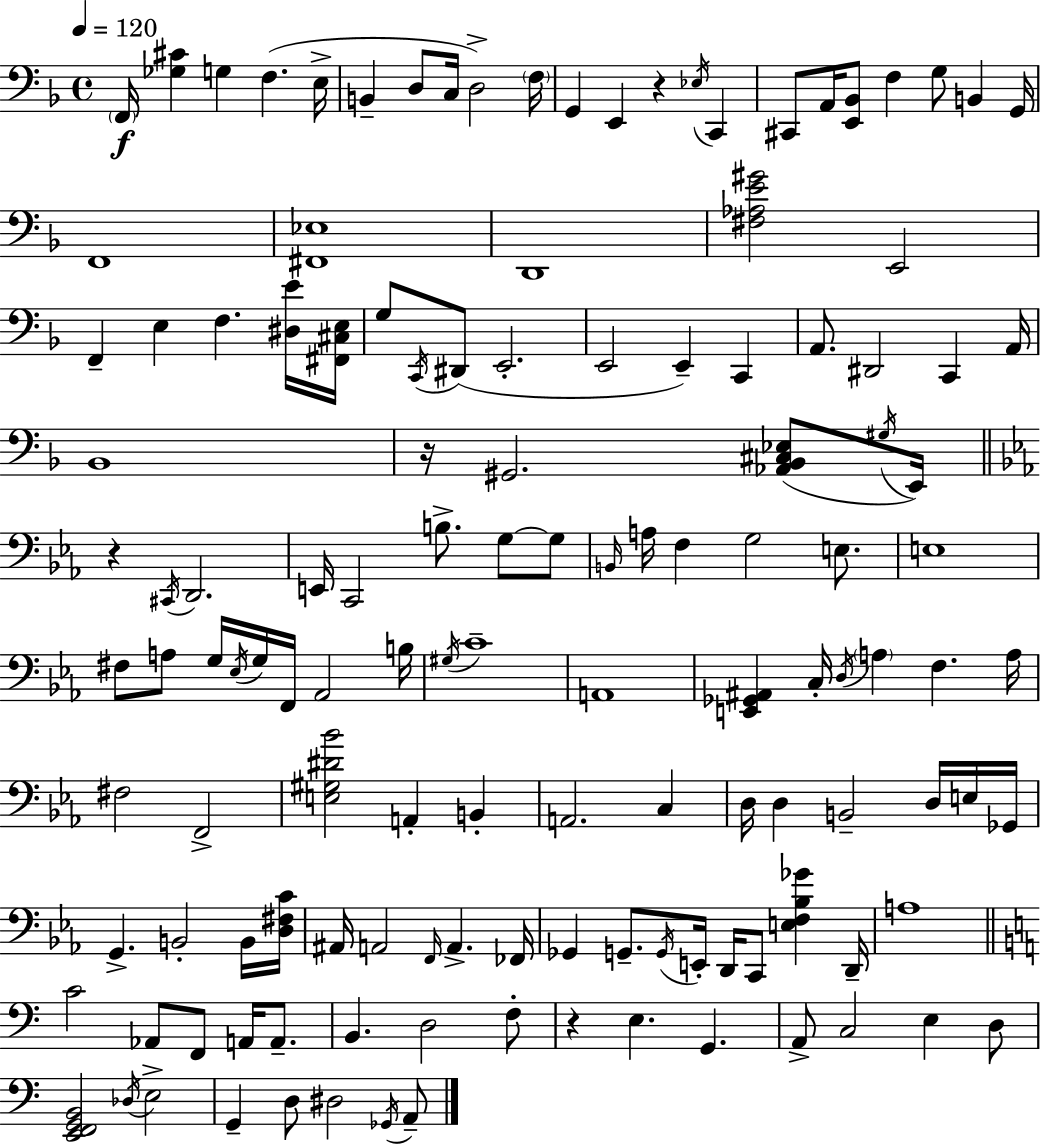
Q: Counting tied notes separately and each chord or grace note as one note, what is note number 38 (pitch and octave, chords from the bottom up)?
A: C2